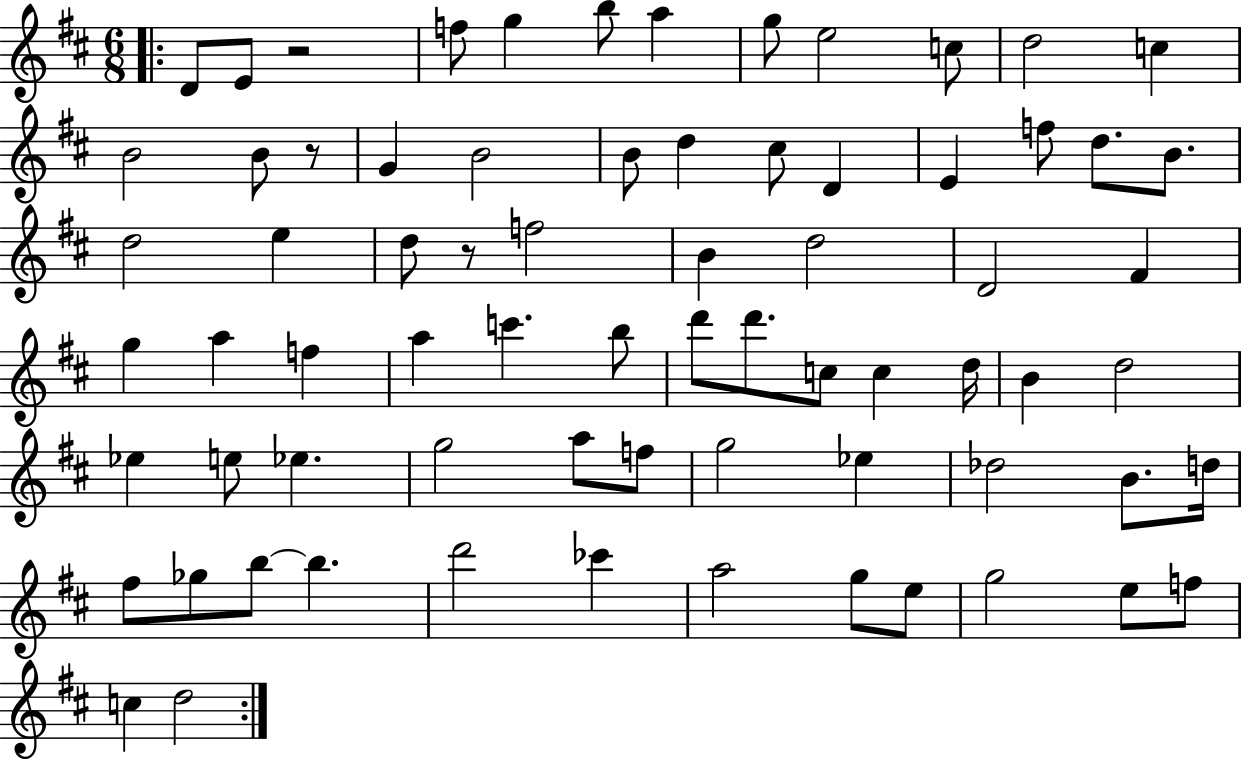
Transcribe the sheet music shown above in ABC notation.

X:1
T:
M:6/8
L:1/8
K:D
|: D E z4 | =f g2 b a2 | g e4 =c | d4 =c2 |
B4 B z | G2 B4 | B d2 c D2 | E2 =f d3/2 B3/2 |
d4 e2 | d z =f4 | B2 d4 | D4 F2 |
g2 a2 =f2 | a2 =c'3 b | d' d'3/2 =c =c2 d/2 | B2 d4 |
_e2 =e _e3 | g4 a =f | g4 _e2 | _d4 B3/2 =d/2 |
f _g b- b3 | d'4 _c'2 | a4 g e | g4 e =f |
=c2 d4 :|